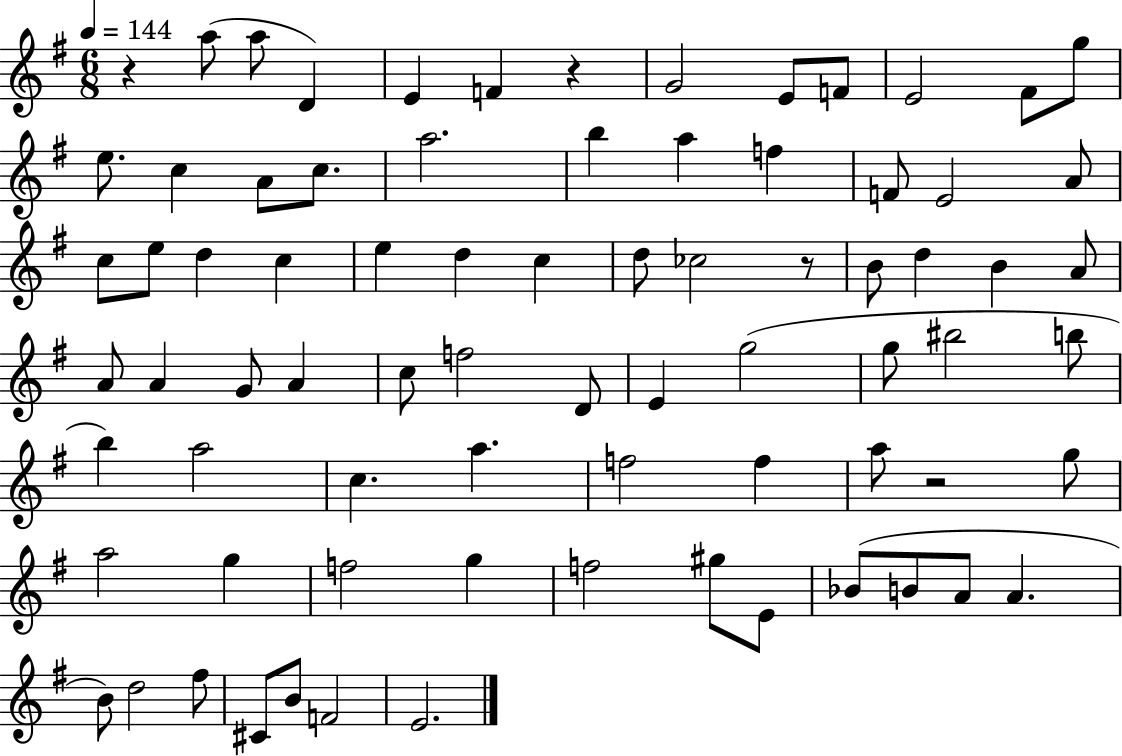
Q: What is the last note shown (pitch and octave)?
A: E4